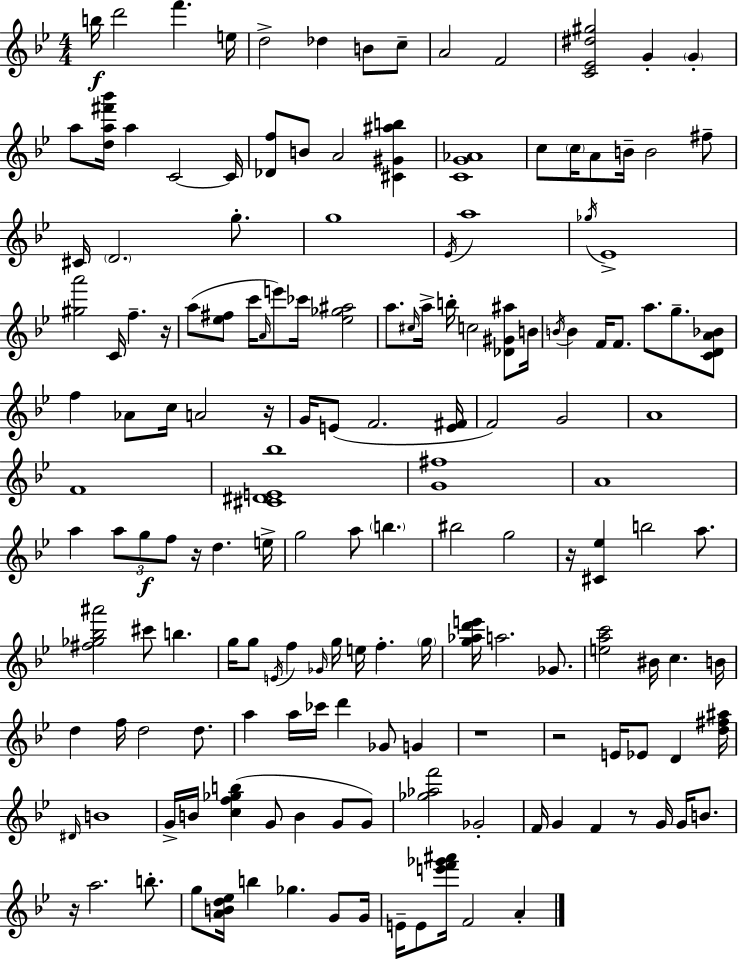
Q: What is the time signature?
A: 4/4